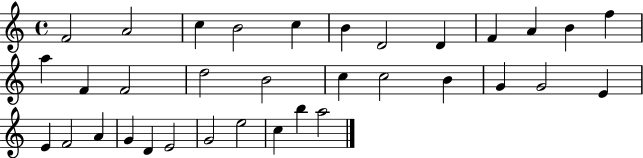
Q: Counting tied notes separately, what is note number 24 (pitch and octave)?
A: E4